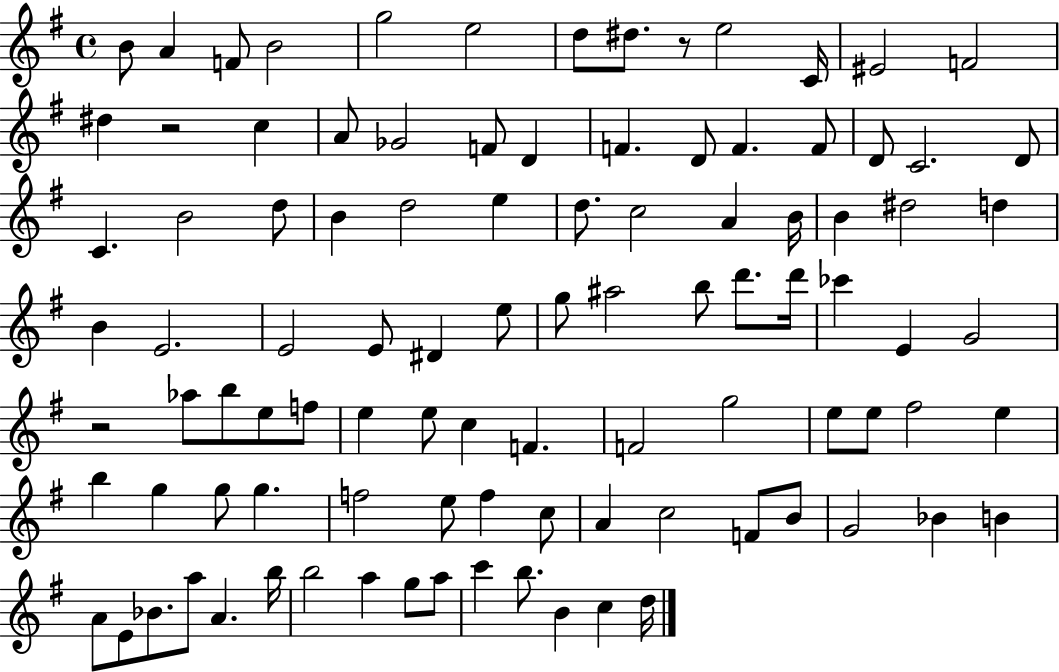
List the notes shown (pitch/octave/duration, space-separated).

B4/e A4/q F4/e B4/h G5/h E5/h D5/e D#5/e. R/e E5/h C4/s E#4/h F4/h D#5/q R/h C5/q A4/e Gb4/h F4/e D4/q F4/q. D4/e F4/q. F4/e D4/e C4/h. D4/e C4/q. B4/h D5/e B4/q D5/h E5/q D5/e. C5/h A4/q B4/s B4/q D#5/h D5/q B4/q E4/h. E4/h E4/e D#4/q E5/e G5/e A#5/h B5/e D6/e. D6/s Cb6/q E4/q G4/h R/h Ab5/e B5/e E5/e F5/e E5/q E5/e C5/q F4/q. F4/h G5/h E5/e E5/e F#5/h E5/q B5/q G5/q G5/e G5/q. F5/h E5/e F5/q C5/e A4/q C5/h F4/e B4/e G4/h Bb4/q B4/q A4/e E4/e Bb4/e. A5/e A4/q. B5/s B5/h A5/q G5/e A5/e C6/q B5/e. B4/q C5/q D5/s